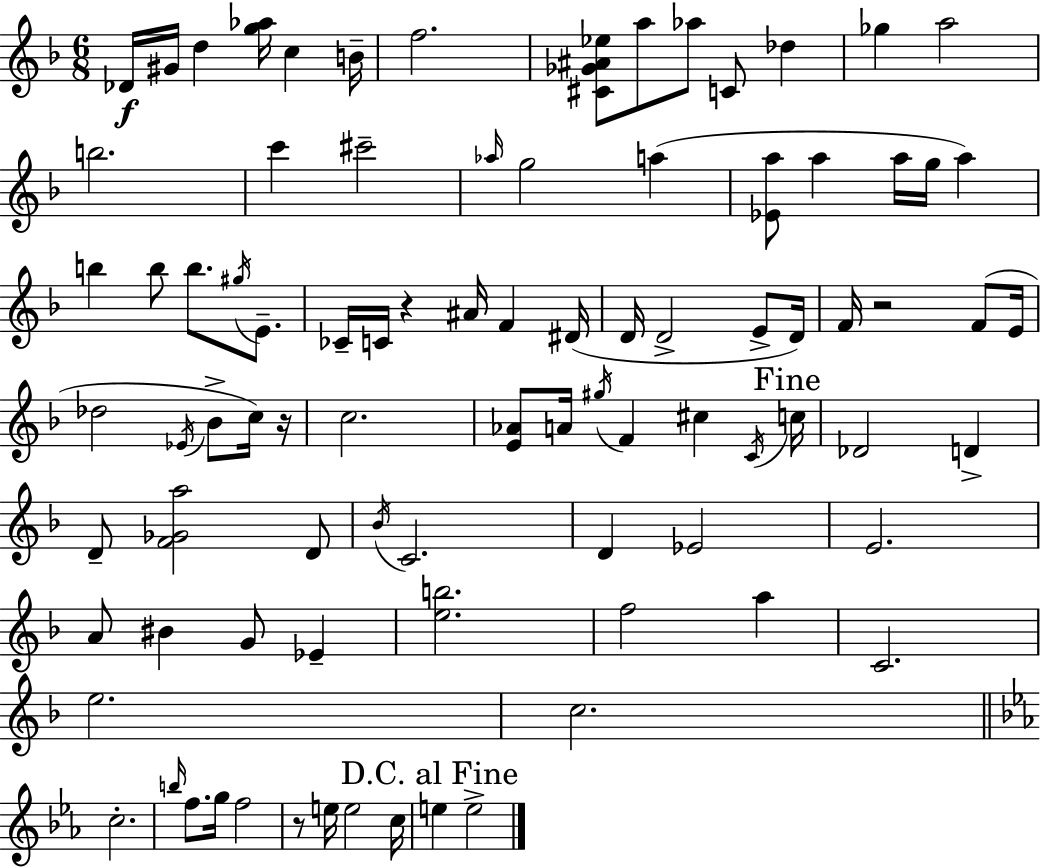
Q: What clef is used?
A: treble